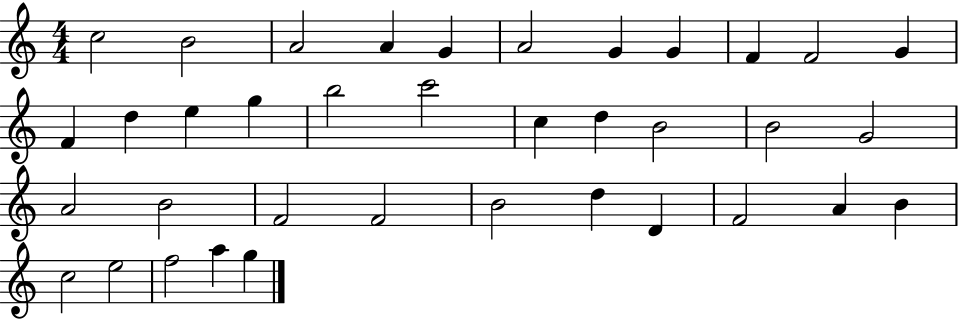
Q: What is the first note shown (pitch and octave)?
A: C5